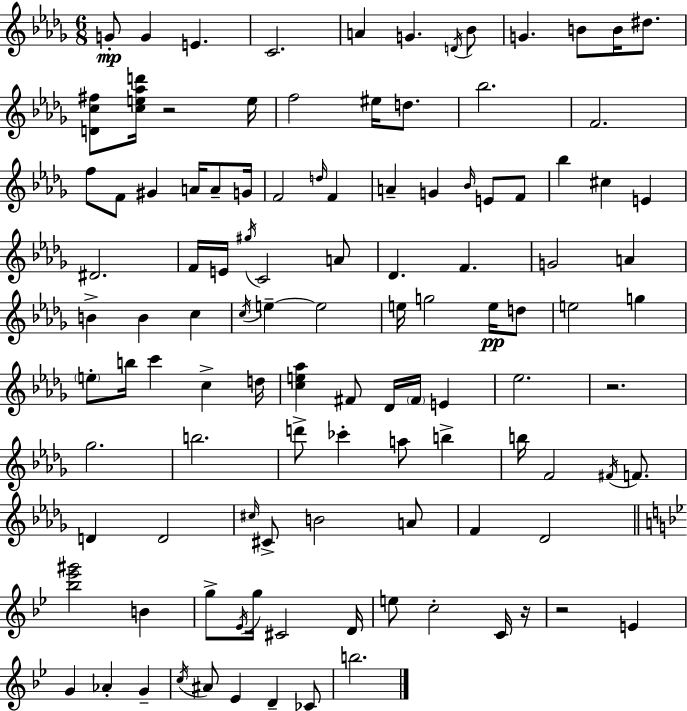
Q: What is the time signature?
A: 6/8